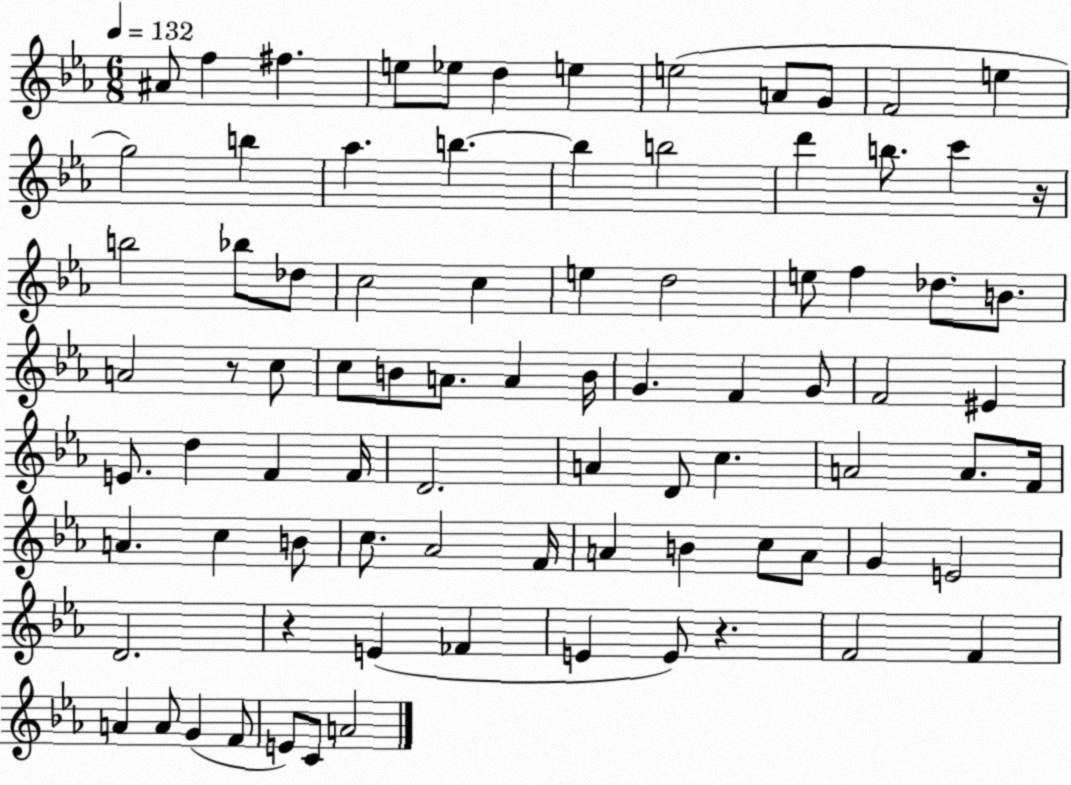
X:1
T:
M:6/8
L:1/8
Q:1/4=132
K:Eb
^A f2 ^f3 | =e _e d2 =e2 | (=e4 =A G | F4 =e2 |
g4) =b2 | a3 =b3- | =b2 =b4 | d'2 =b3/2 c'2 z/2 |
=b4 _b _d | c4 c2 | =e2 d4 | =e f2 _d3/2 =B3/2 |
=A4 z c | c =B =A3/2 =A2 =B/2 | G3 F2 G | F4 ^E2 |
=E3/2 d2 F2 F/2 | D6 | =A2 D c3 | =A4 =A3/2 F/2 |
=A3 c2 =B | c3/2 A4 F/2 | =A2 =B2 c =A | G2 =E4 |
D6 | z2 (=E2 _F2 | =E2 =E) z3 | F4 F2 |
=A2 =A (G2 F | =E) C =A4 |]